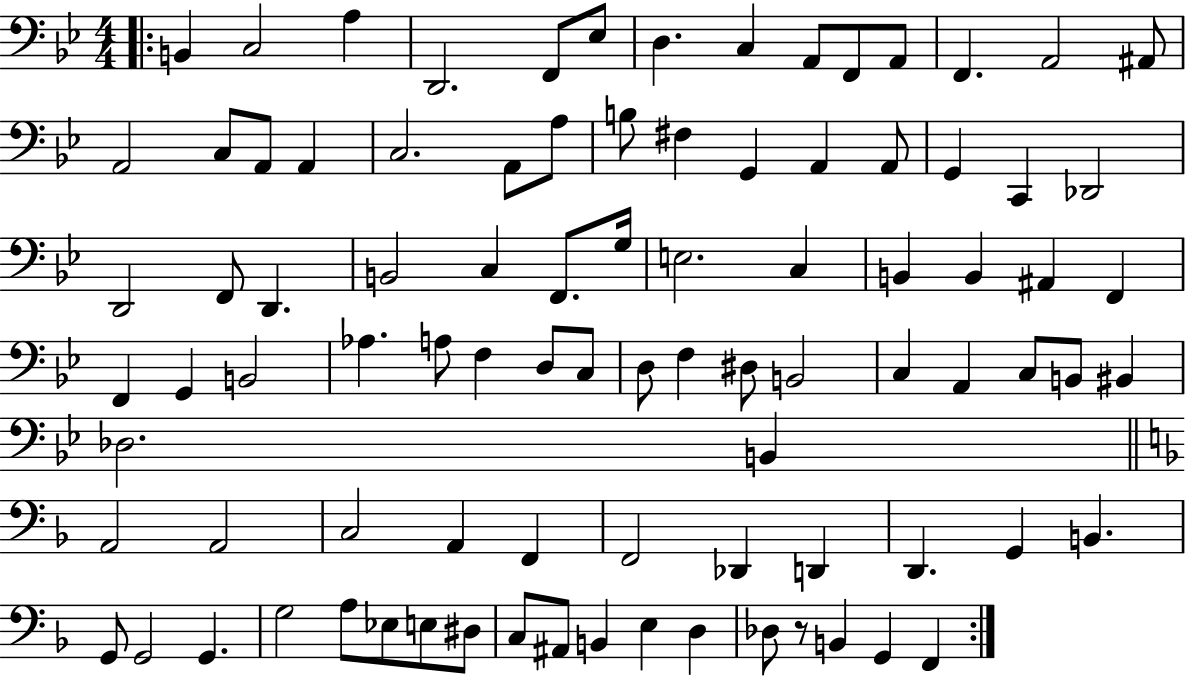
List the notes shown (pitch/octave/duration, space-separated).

B2/q C3/h A3/q D2/h. F2/e Eb3/e D3/q. C3/q A2/e F2/e A2/e F2/q. A2/h A#2/e A2/h C3/e A2/e A2/q C3/h. A2/e A3/e B3/e F#3/q G2/q A2/q A2/e G2/q C2/q Db2/h D2/h F2/e D2/q. B2/h C3/q F2/e. G3/s E3/h. C3/q B2/q B2/q A#2/q F2/q F2/q G2/q B2/h Ab3/q. A3/e F3/q D3/e C3/e D3/e F3/q D#3/e B2/h C3/q A2/q C3/e B2/e B#2/q Db3/h. B2/q A2/h A2/h C3/h A2/q F2/q F2/h Db2/q D2/q D2/q. G2/q B2/q. G2/e G2/h G2/q. G3/h A3/e Eb3/e E3/e D#3/e C3/e A#2/e B2/q E3/q D3/q Db3/e R/e B2/q G2/q F2/q